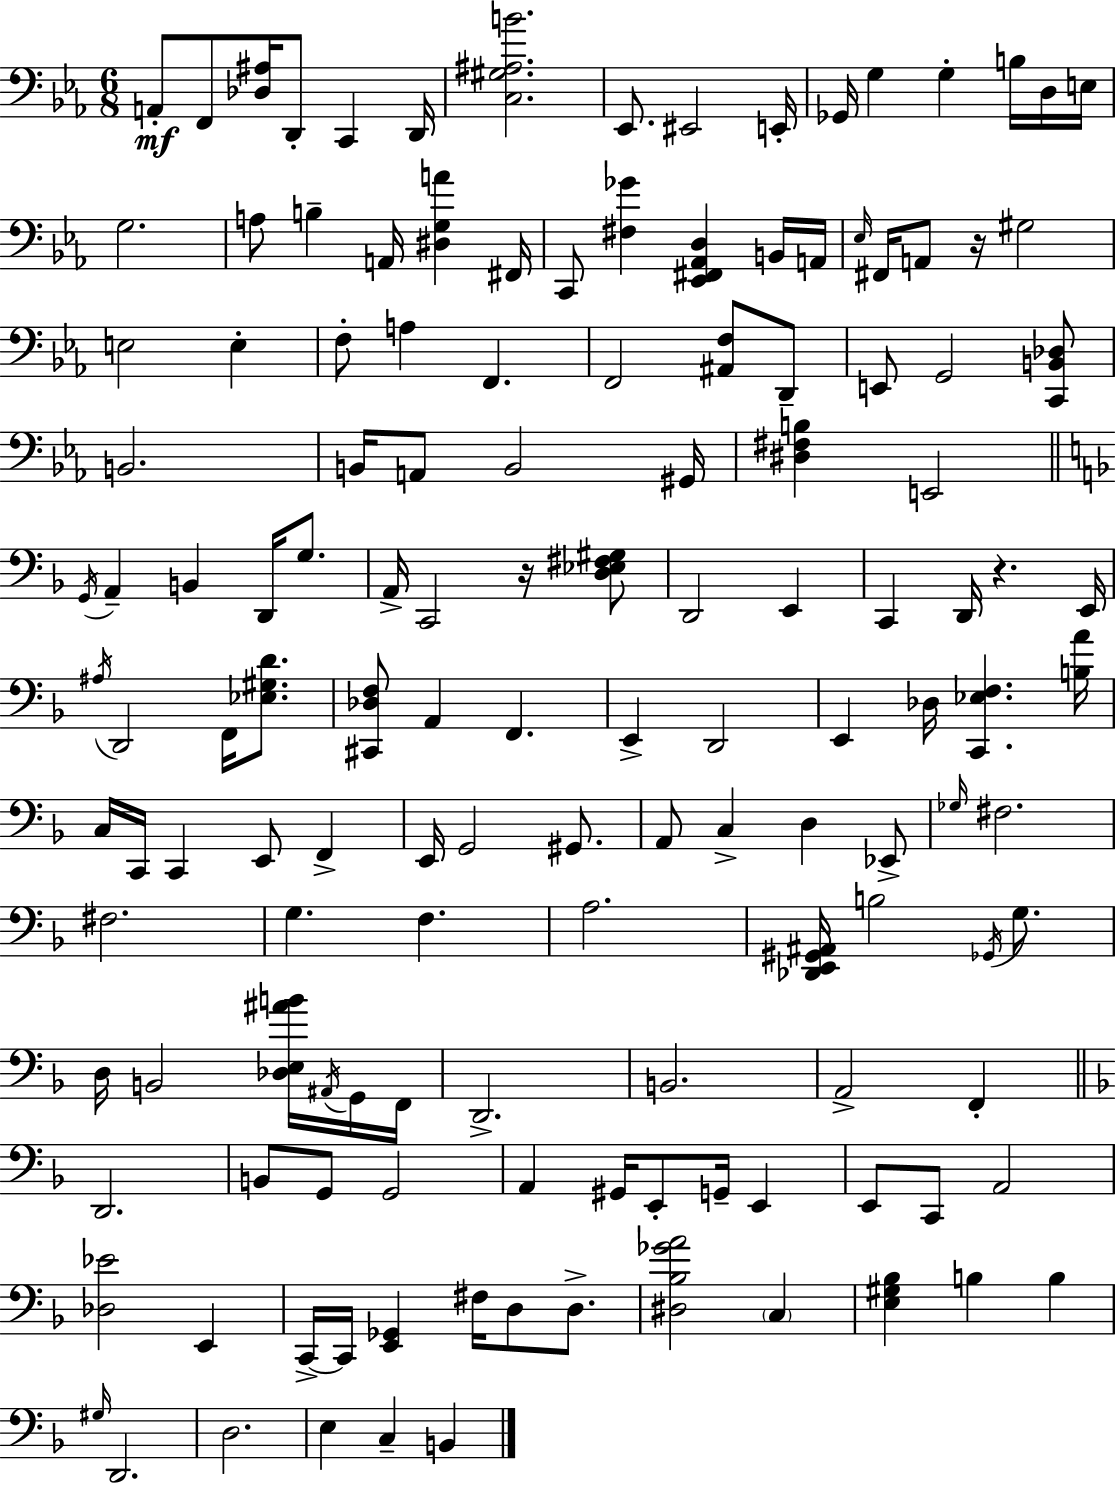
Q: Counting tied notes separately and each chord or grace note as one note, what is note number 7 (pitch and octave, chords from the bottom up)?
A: [C3,G#3,A#3,B4]